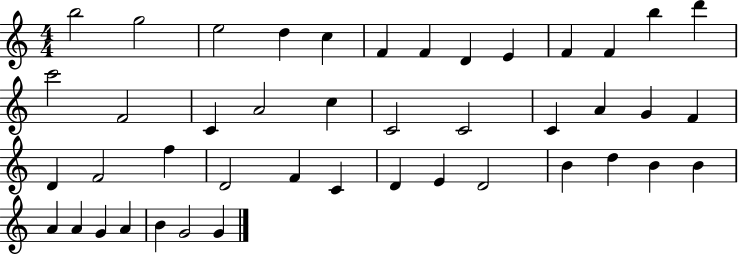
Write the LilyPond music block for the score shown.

{
  \clef treble
  \numericTimeSignature
  \time 4/4
  \key c \major
  b''2 g''2 | e''2 d''4 c''4 | f'4 f'4 d'4 e'4 | f'4 f'4 b''4 d'''4 | \break c'''2 f'2 | c'4 a'2 c''4 | c'2 c'2 | c'4 a'4 g'4 f'4 | \break d'4 f'2 f''4 | d'2 f'4 c'4 | d'4 e'4 d'2 | b'4 d''4 b'4 b'4 | \break a'4 a'4 g'4 a'4 | b'4 g'2 g'4 | \bar "|."
}